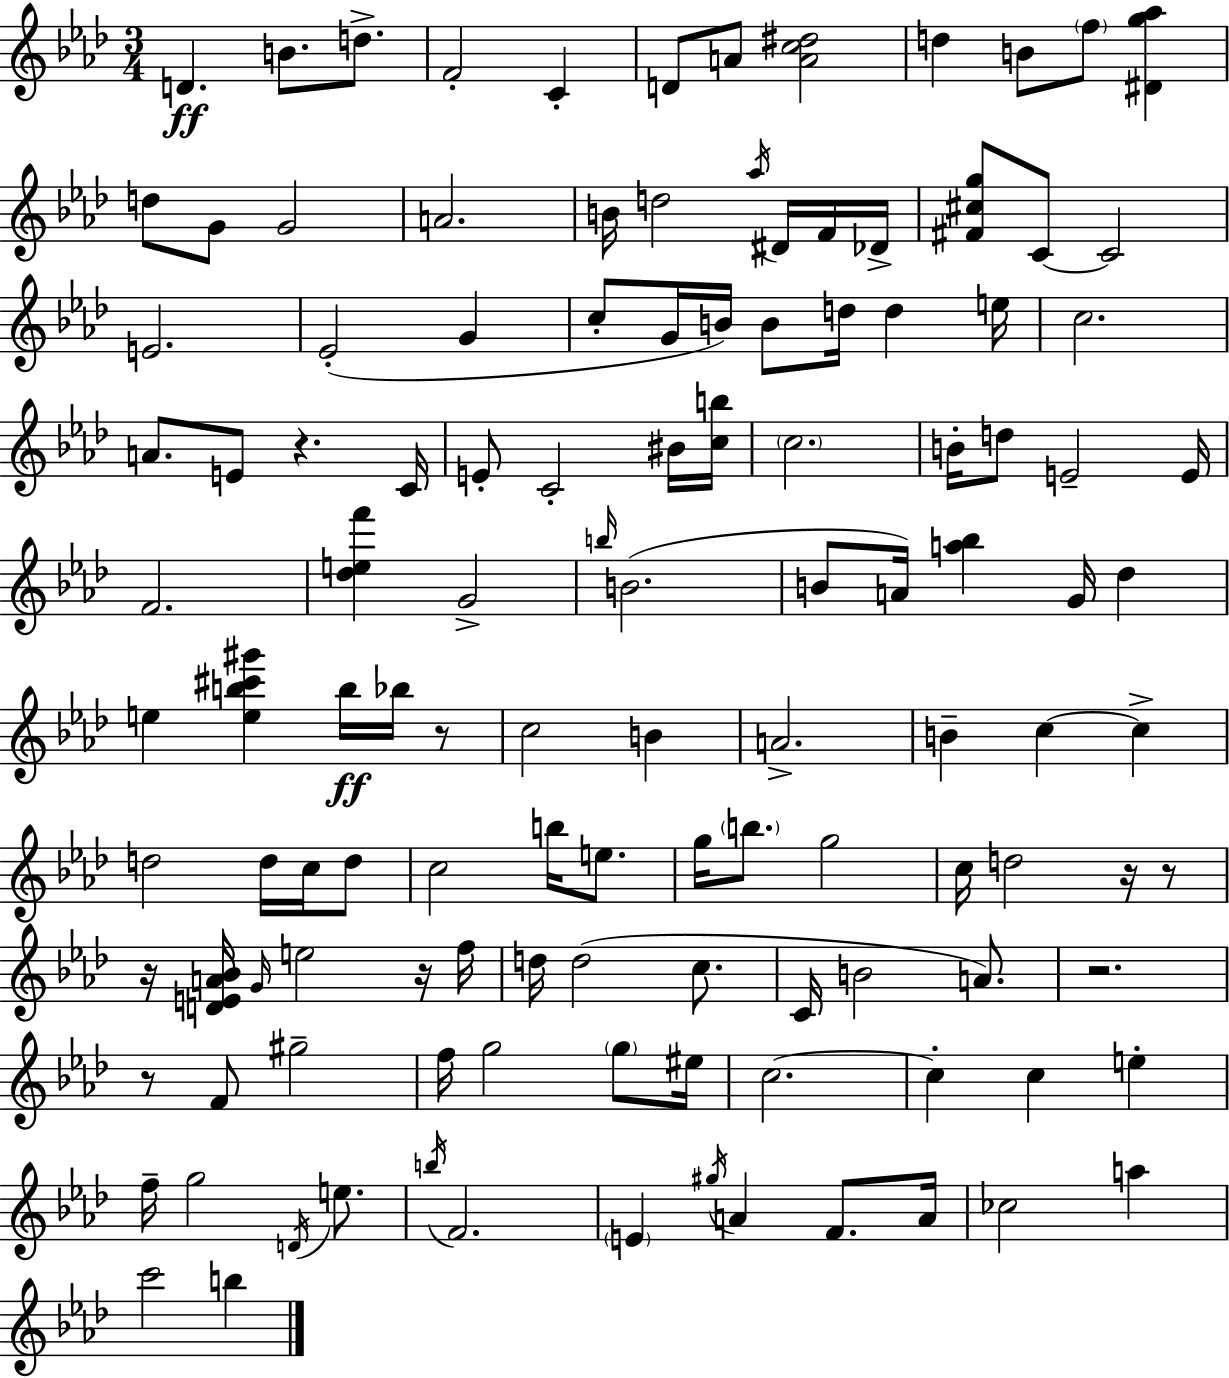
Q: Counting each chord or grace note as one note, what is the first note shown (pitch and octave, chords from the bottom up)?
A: D4